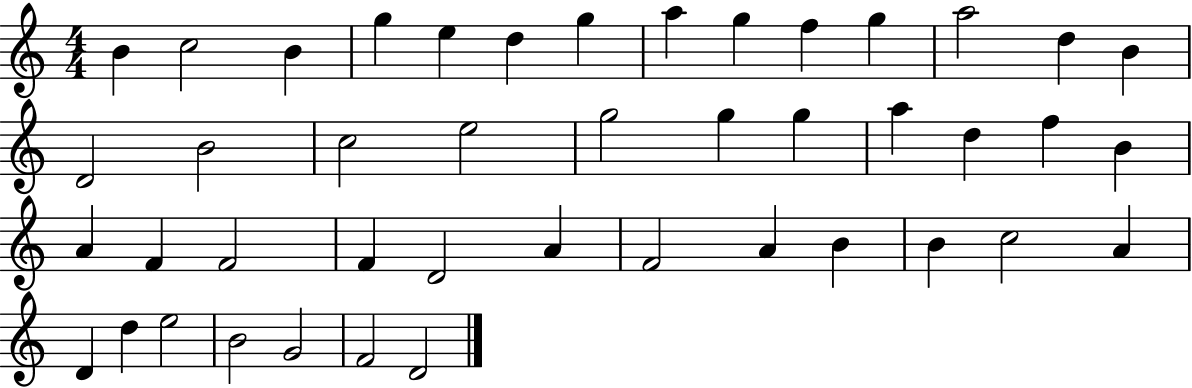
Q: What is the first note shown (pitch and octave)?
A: B4